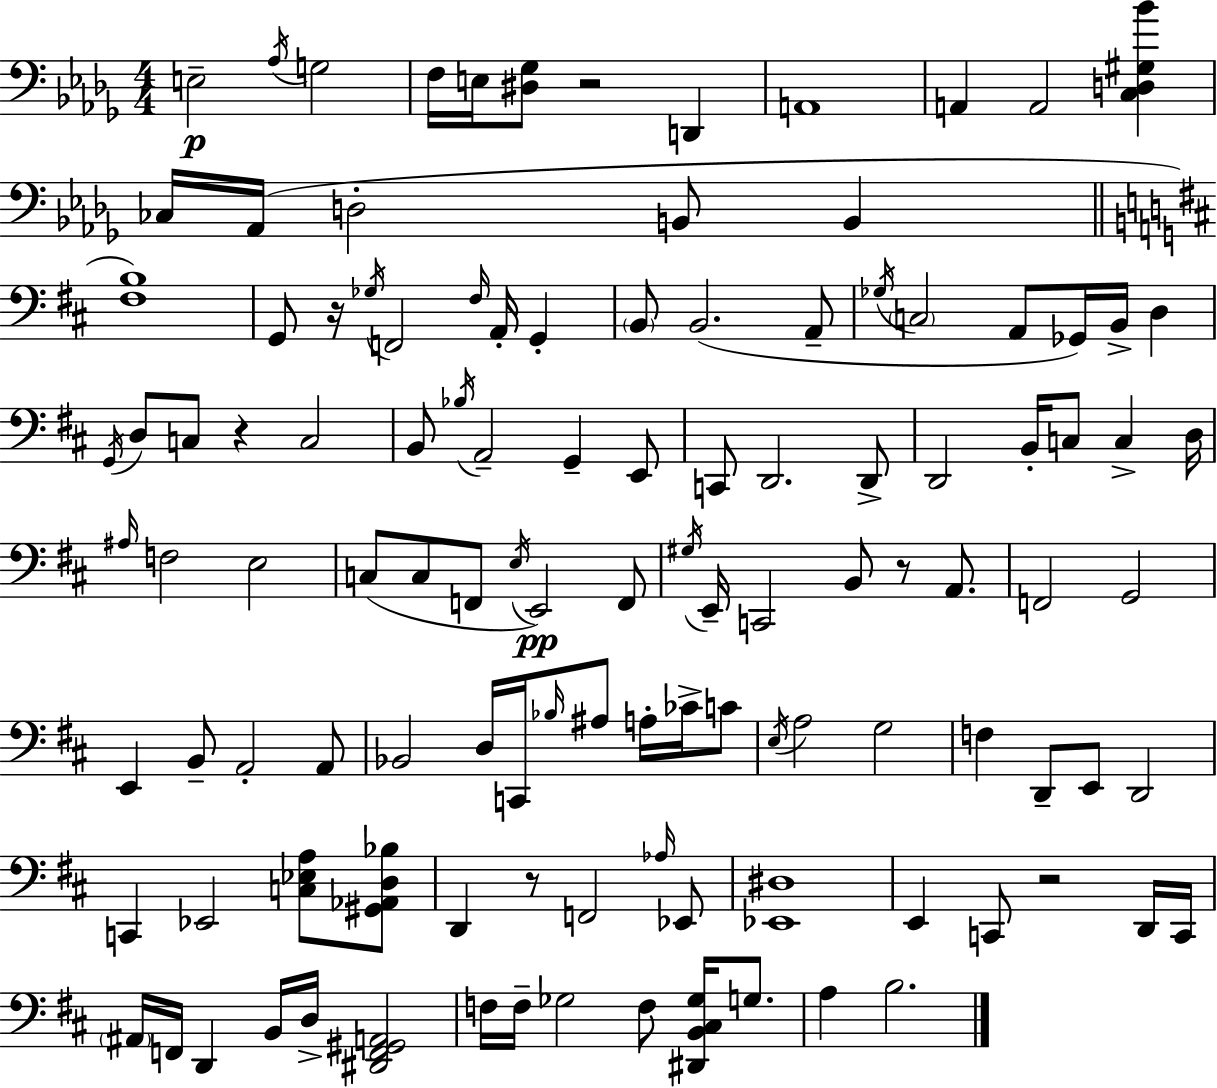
E3/h {Ab3/s} G3/h F3/s E3/s [D#3,Gb3]/e R/h D2/q A2/w A2/q A2/h [C3,D3,G#3,Bb4]/q Cb3/s Ab2/s D3/h B2/e B2/q [F#3,B3]/w G2/e R/s {Gb3/s} F2/h {F#3/s} A2/s G2/q B2/e B2/h. A2/e {Gb3/s} C3/h A2/e Gb2/s B2/s D3/q {G2/s} D3/e C3/e R/q C3/h B2/e {Bb3/s} A2/h G2/q E2/e C2/e D2/h. D2/e D2/h B2/s C3/e C3/q D3/s {A#3/s} F3/h E3/h C3/e C3/e F2/e {E3/s} E2/h F2/e {G#3/s} E2/s C2/h B2/e R/e A2/e. F2/h G2/h E2/q B2/e A2/h A2/e Bb2/h D3/s C2/s {Bb3/s} A#3/e A3/s Cb4/s C4/e {E3/s} A3/h G3/h F3/q D2/e E2/e D2/h C2/q Eb2/h [C3,Eb3,A3]/e [G#2,Ab2,D3,Bb3]/e D2/q R/e F2/h {Ab3/s} Eb2/e [Eb2,D#3]/w E2/q C2/e R/h D2/s C2/s A#2/s F2/s D2/q B2/s D3/s [D#2,F2,G#2,A2]/h F3/s F3/s Gb3/h F3/e [D#2,B2,C#3,Gb3]/s G3/e. A3/q B3/h.